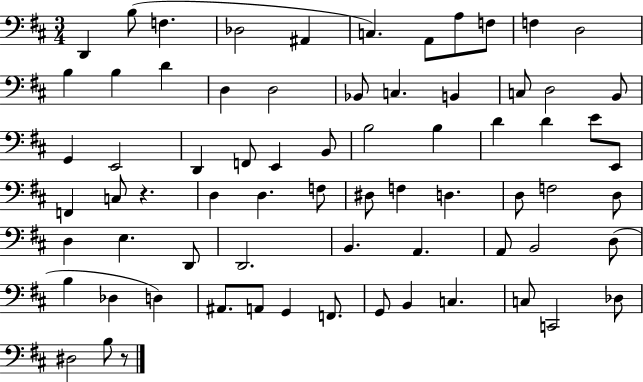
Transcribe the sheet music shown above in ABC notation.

X:1
T:
M:3/4
L:1/8
K:D clef=bass
D,,2 (B, =F,3 | _D,4 ^A,,2 | =C,3) A,, A, =F, | =F,2 D,4 |
B,2 B,2 D2 | D,2 D,4 | _B,, =C,3 =B,,2 | =C, D,4 B,, |
G,,2 E,,4 | D,,2 =F,, E,,2 B,, | B,4 B,2 | D2 D2 E E,, |
=F,,2 =C, z3 | D,2 D,3 =F, | ^D, =F,2 =D,3 | D, =F,4 D, |
D,2 E,3 D,, | D,,6 | B,,3 A,,3 | A,, B,,4 (D, |
B,2 _D,2 =D,2) | ^A,,3/2 =A,, G,,2 =F,,3/2 | G,, B,,2 =C,3 | =C, =C,,4 _D, |
^D,4 B, z |]